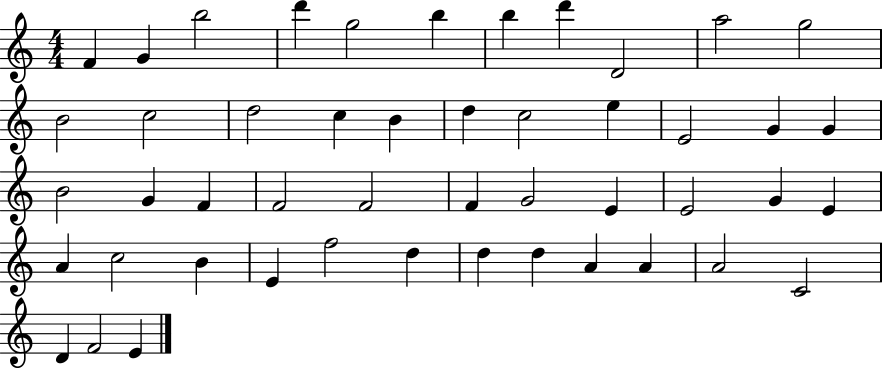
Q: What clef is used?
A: treble